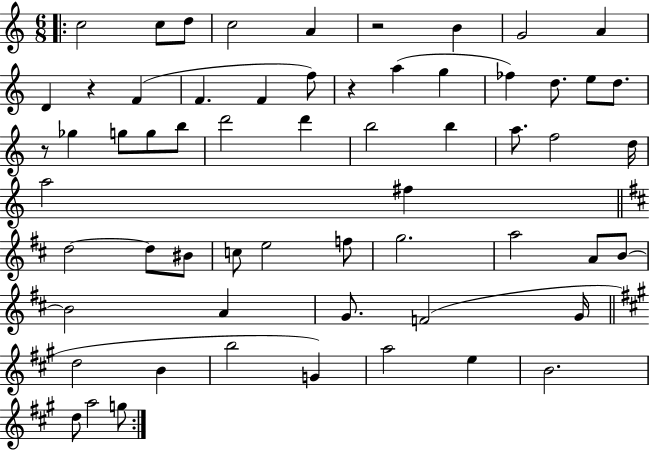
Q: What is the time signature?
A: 6/8